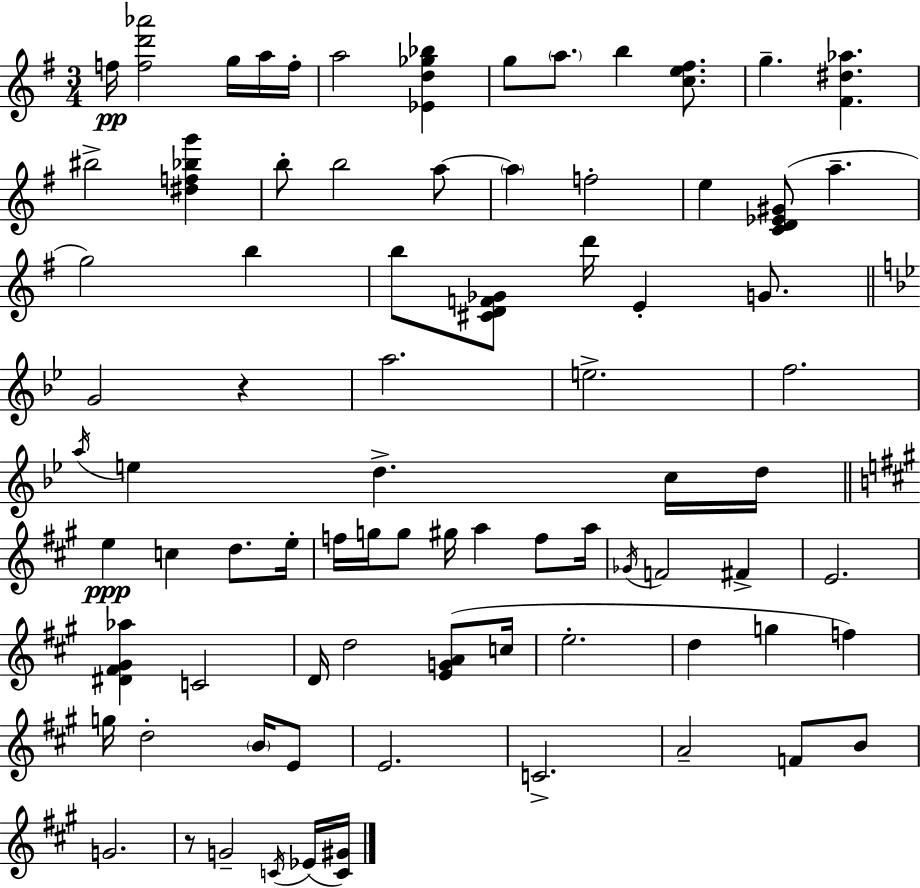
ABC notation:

X:1
T:
M:3/4
L:1/8
K:G
!pp!=f/2 [=fd'_a']4 g/2 =a/2 .=f/2 | a4 [_Ed_g_b]2 | g a3/2 b2 [cef]3/2 | !tenuto!g3 [F^d_a]3 |
!accent!^b4 [^d=f_bg']2 | .b b4 a- | a2 .=f4 | e2 ([CD_E^G] !tenuto!a3 |
g4) b2 | b [^CD=F_G] d'/2 .E2 =G3/2 ||
K:Gm
G4 z2 | a6 | !accent!=e6 | f6 |
{/a/2} =e2 !accent!d3 c/2 d/2 ||
K:A
!ppp!e2 =c2 d3/2 .e/2 | =f/2 =g/2 =g ^g/2 a2 =f a/2 | {/_G/2} =F4 !accent!^F2 | E6 |
[^DFG_a]2 =C4 | D/2 d4 ([E=GA] =c/2 | .e6 | d2 =g2 =f2) |
=g/2 .d4 B/2 E | E6 | !accent!=C6 | !tenuto!A4 =F B |
=G6 | z !tenuto!=G4 {/=C/2} (_E/2 [=C^G]/2) |]